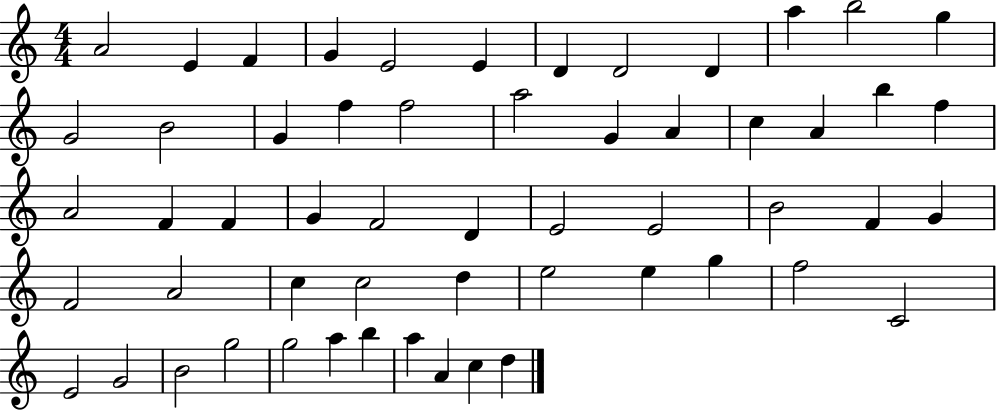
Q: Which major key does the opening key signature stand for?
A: C major